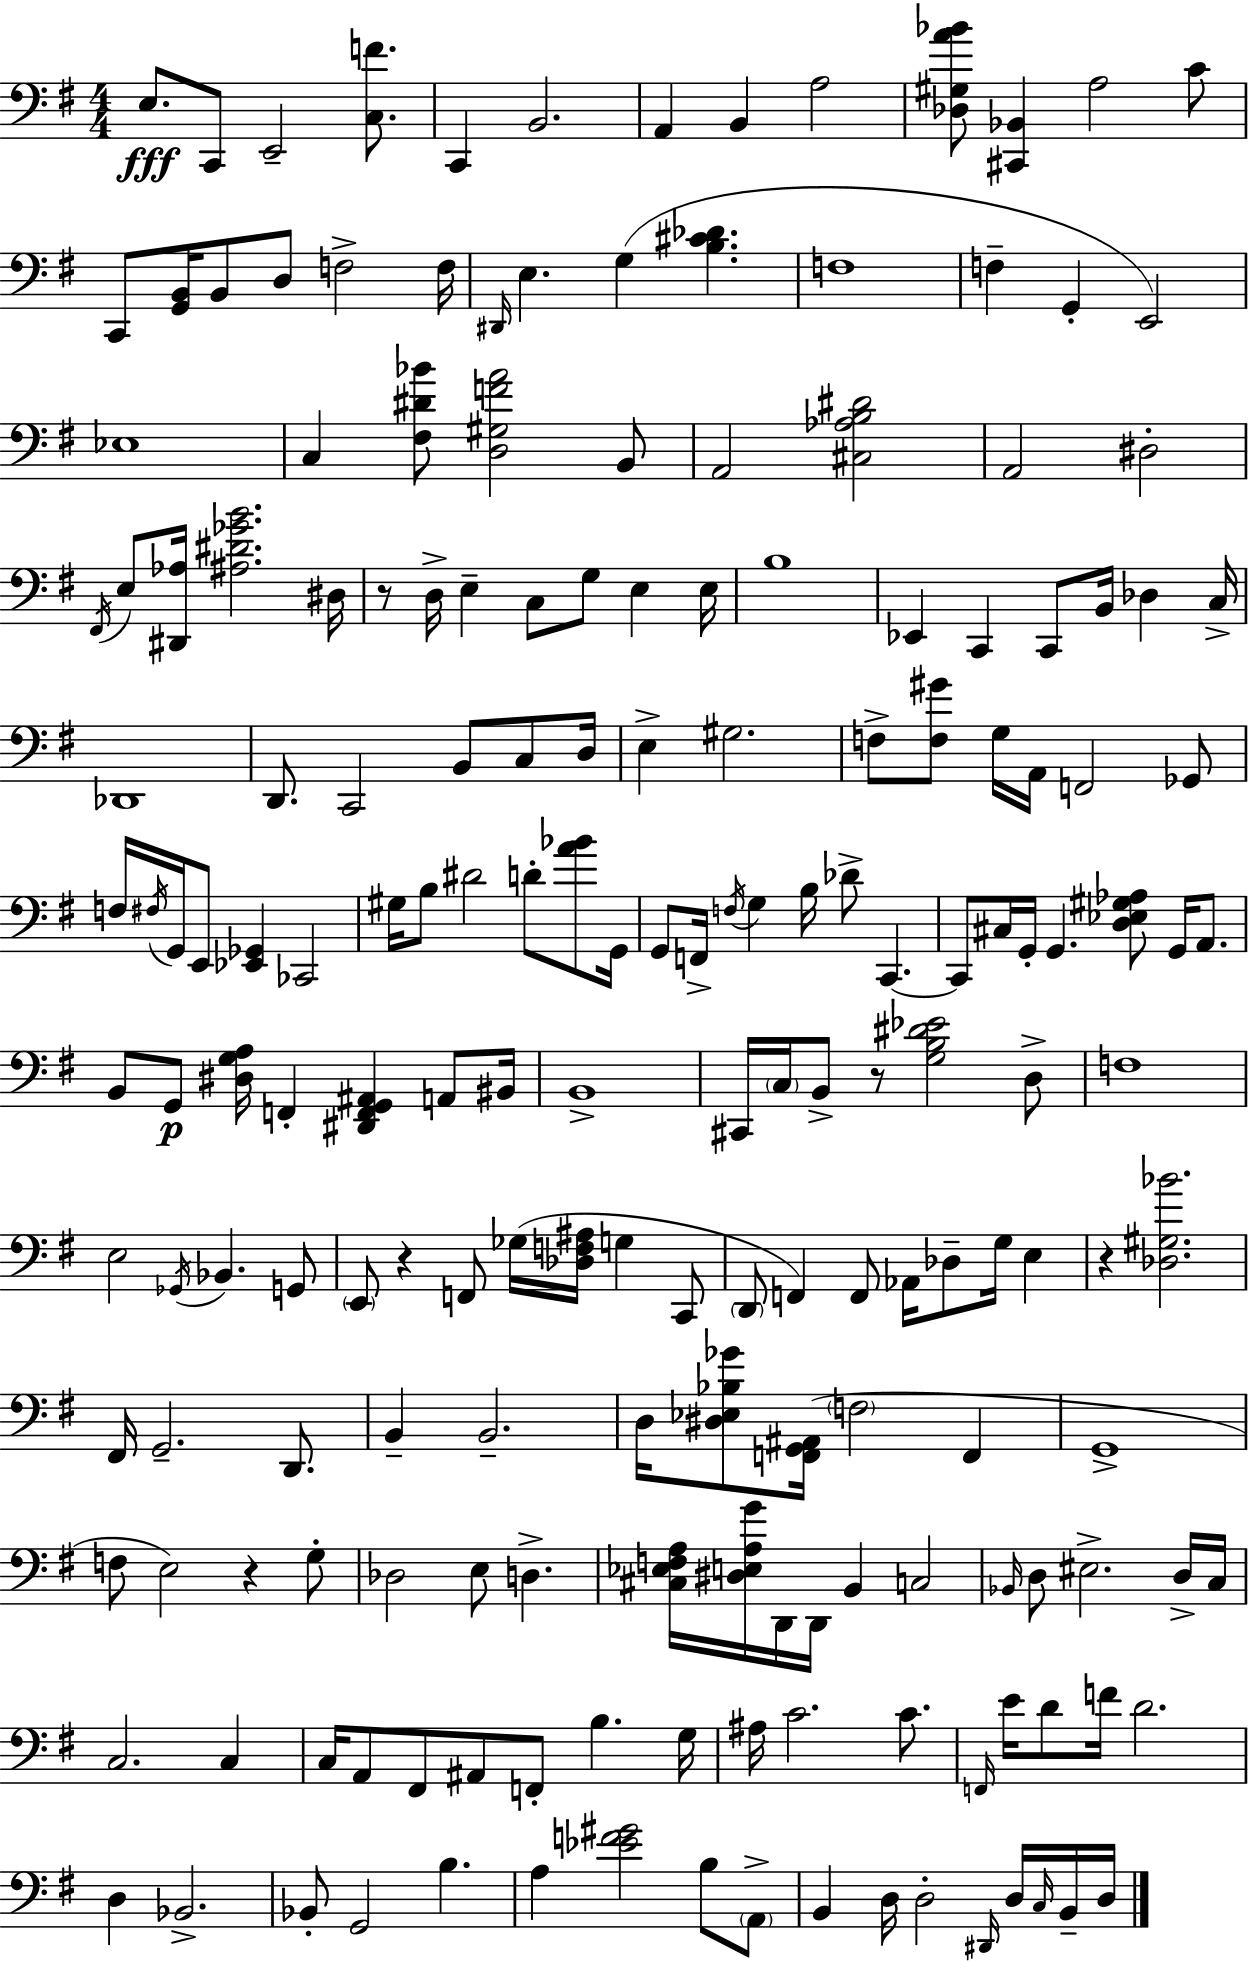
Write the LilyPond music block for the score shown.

{
  \clef bass
  \numericTimeSignature
  \time 4/4
  \key e \minor
  e8.\fff c,8 e,2-- <c f'>8. | c,4 b,2. | a,4 b,4 a2 | <des gis a' bes'>8 <cis, bes,>4 a2 c'8 | \break c,8 <g, b,>16 b,8 d8 f2-> f16 | \grace { dis,16 } e4. g4( <b cis' des'>4. | f1 | f4-- g,4-. e,2) | \break ees1 | c4 <fis dis' bes'>8 <d gis f' a'>2 b,8 | a,2 <cis aes b dis'>2 | a,2 dis2-. | \break \acciaccatura { fis,16 } e8 <dis, aes>16 <ais dis' ges' b'>2. dis16 | r8 d16-> e4-- c8 g8 e4 e16 | b1 | ees,4 c,4 c,8 b,16 des4 c16-> | \break des,1 | d,8. c,2 b,8 c8 d16 | e4-> gis2. | f8-> <f gis'>8 g16 a,16 f,2 ges,8 | \break f16 \acciaccatura { fis16 } g,16 e,8 <ees, ges,>4 ces,2 | gis16 b8 dis'2 d'8-. <a' bes'>8 g,16 | g,8 f,16-> \acciaccatura { f16 } g4 b16 des'8-> c,4.~ | c,8 cis16 g,16-. g,4. <d ees gis aes>8 g,16 a,8. | \break b,8 g,8\p <dis g a>16 f,4-. <dis, f, g, ais,>4 a,8 bis,16 | b,1-> | cis,16 \parenthesize c16 b,8-> r8 <g b dis' ees'>2 d8-> | f1 | \break e2 \acciaccatura { ges,16 } bes,4. g,8 | \parenthesize e,8 r4 f,8 ges16( <des f ais>16 g4 c,8 | \parenthesize d,8 f,4) f,8 aes,16 des8-- g16 e4 | r4 <des gis bes'>2. | \break fis,16 g,2.-- d,8. | b,4-- b,2.-- | d16 <dis ees bes ges'>8 <f, g, ais,>16( \parenthesize f2 f,4 | g,1-> | \break f8 e2) r4 g8-. | des2 e8 d4.-> | <cis ees f a>16 <dis e a g'>16 d,16 d,16 b,4 c2 | \grace { bes,16 } d8 eis2.-> d16-> c16 | \break c2. c4 | c16 a,8 fis,8 ais,8 f,8-. b4. g16 | ais16 c'2. c'8. | \grace { f,16 } e'16 d'8 f'16 d'2. | \break d4 bes,2.-> | bes,8-. g,2 b4. | a4 <ees' f' gis'>2 b8 \parenthesize a,8-> | b,4 d16 d2-. \grace { dis,16 } d16 \grace { c16 } b,16-- d16 | \break \bar "|."
}